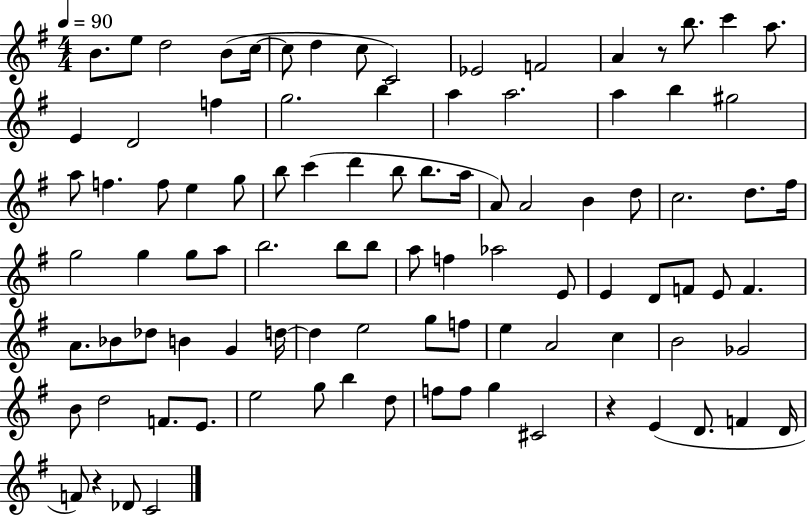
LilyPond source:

{
  \clef treble
  \numericTimeSignature
  \time 4/4
  \key g \major
  \tempo 4 = 90
  b'8. e''8 d''2 b'8( c''16~ | c''8 d''4 c''8 c'2) | ees'2 f'2 | a'4 r8 b''8. c'''4 a''8. | \break e'4 d'2 f''4 | g''2. b''4 | a''4 a''2. | a''4 b''4 gis''2 | \break a''8 f''4. f''8 e''4 g''8 | b''8 c'''4( d'''4 b''8 b''8. a''16 | a'8) a'2 b'4 d''8 | c''2. d''8. fis''16 | \break g''2 g''4 g''8 a''8 | b''2. b''8 b''8 | a''8 f''4 aes''2 e'8 | e'4 d'8 f'8 e'8 f'4. | \break a'8. bes'8 des''8 b'4 g'4 d''16~ | d''4 e''2 g''8 f''8 | e''4 a'2 c''4 | b'2 ges'2 | \break b'8 d''2 f'8. e'8. | e''2 g''8 b''4 d''8 | f''8 f''8 g''4 cis'2 | r4 e'4( d'8. f'4 d'16 | \break f'8) r4 des'8 c'2 | \bar "|."
}